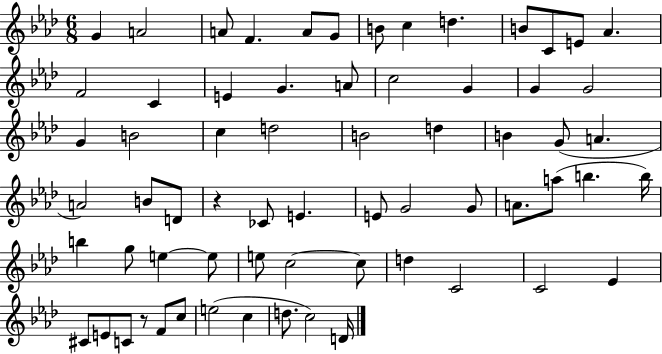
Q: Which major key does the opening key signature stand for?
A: Ab major